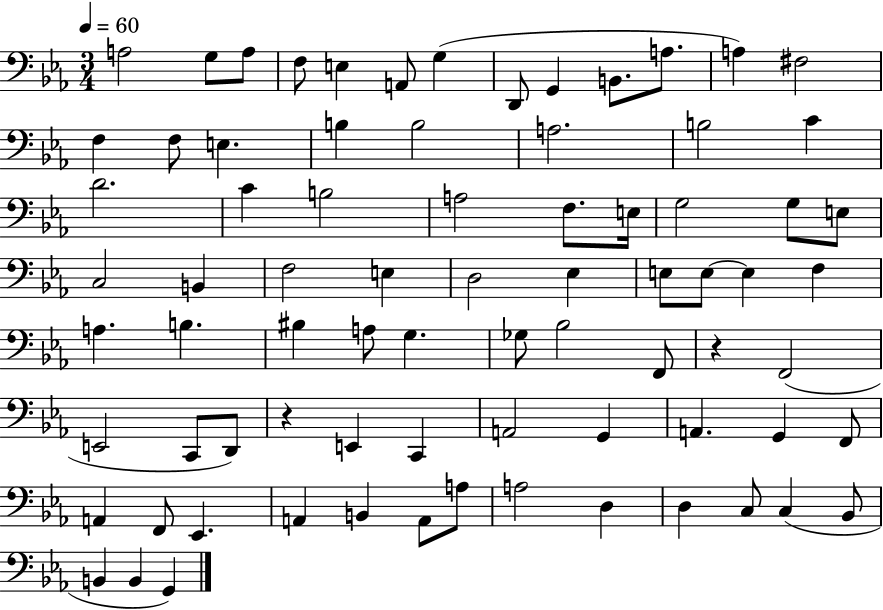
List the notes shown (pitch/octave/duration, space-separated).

A3/h G3/e A3/e F3/e E3/q A2/e G3/q D2/e G2/q B2/e. A3/e. A3/q F#3/h F3/q F3/e E3/q. B3/q B3/h A3/h. B3/h C4/q D4/h. C4/q B3/h A3/h F3/e. E3/s G3/h G3/e E3/e C3/h B2/q F3/h E3/q D3/h Eb3/q E3/e E3/e E3/q F3/q A3/q. B3/q. B#3/q A3/e G3/q. Gb3/e Bb3/h F2/e R/q F2/h E2/h C2/e D2/e R/q E2/q C2/q A2/h G2/q A2/q. G2/q F2/e A2/q F2/e Eb2/q. A2/q B2/q A2/e A3/e A3/h D3/q D3/q C3/e C3/q Bb2/e B2/q B2/q G2/q